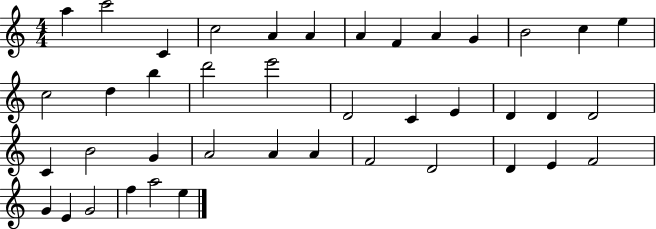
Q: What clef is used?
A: treble